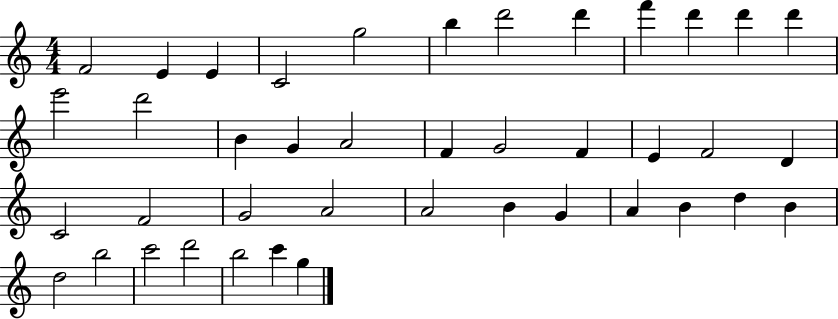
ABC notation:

X:1
T:
M:4/4
L:1/8
K:C
F4 E2 E2 | C4 g4 | b2 d'4 d'2 | f'2 d'2 d'2 d'2 |
e'4 d'4 | B2 G2 A4 | F2 G4 F2 | E2 F4 D2 |
C4 F4 | G4 A4 | A4 B2 G2 | A2 B2 d2 B2 |
d4 b4 | c'4 d'4 | b4 c'2 g2 |]